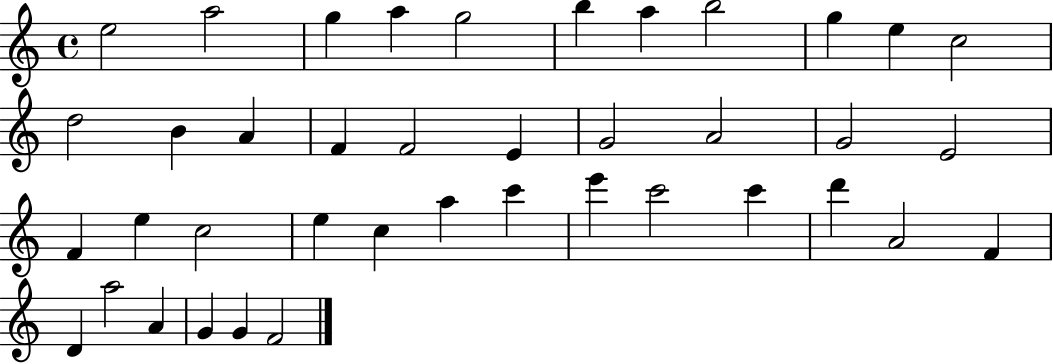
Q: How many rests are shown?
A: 0